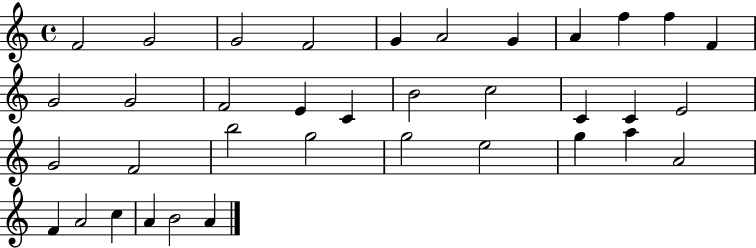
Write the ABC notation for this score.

X:1
T:
M:C
L:1/8
K:C
F4 G4 | G4 F4 | G2 A4 G2 | A2 f2 f2 F2 |
G4 G4 | F4 E2 C2 | B4 c4 | C2 C2 E4 |
G4 F4 | b4 g4 | g4 e4 | g2 a2 A4 |
F2 A4 c2 | A2 B4 A2 |]